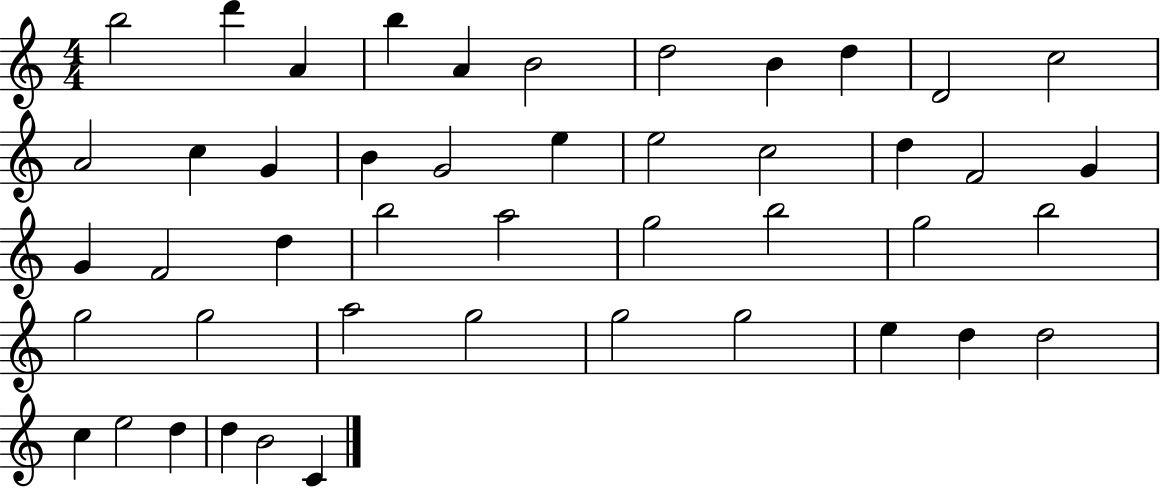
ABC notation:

X:1
T:
M:4/4
L:1/8
K:C
b4 d'2 A2 | b2 A2 B4 | d4 B2 d2 | D4 c4 |
A4 c2 G2 | B2 G4 e2 | e4 c4 | d2 F4 G2 |
G2 F4 d2 | b4 a4 | g4 b4 | g4 b4 |
g4 g4 | a4 g4 | g4 g4 | e2 d2 d4 |
c2 e4 d2 | d2 B4 C2 |]